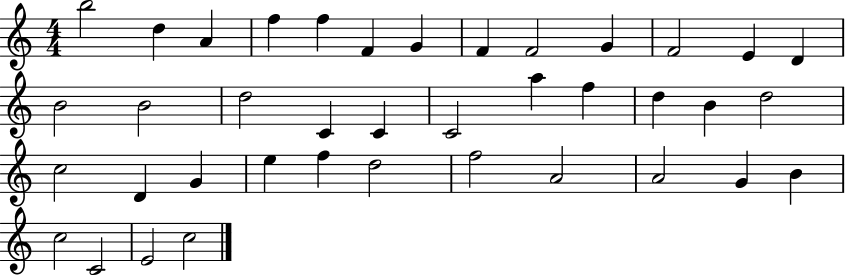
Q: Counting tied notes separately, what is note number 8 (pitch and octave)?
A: F4